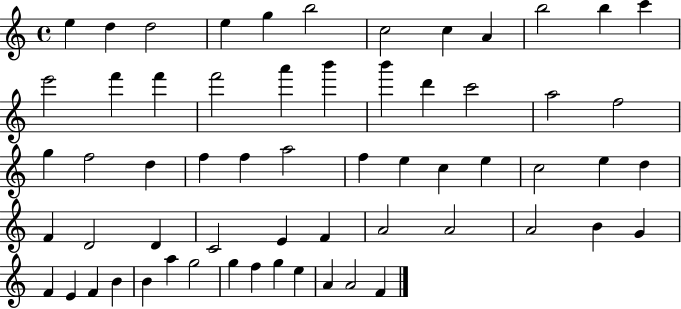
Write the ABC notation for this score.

X:1
T:
M:C
L:1/8
K:C
e2 d2 d4 | e2 g2 b4 | c4 c2 A2 | b4 b2 c'2 |
e'4 f'2 f'2 | f'4 a'2 b'2 | b'2 d'2 c'4 | a4 f4 |
g2 f4 d2 | f2 f2 a4 | f2 e2 c2 e2 | c4 e2 d2 |
F2 D4 D2 | C4 E2 F2 | A4 A4 | A4 B2 G2 |
F2 E2 F2 B2 | B2 a2 g4 | g2 f2 g2 e2 | A2 A4 F2 |]